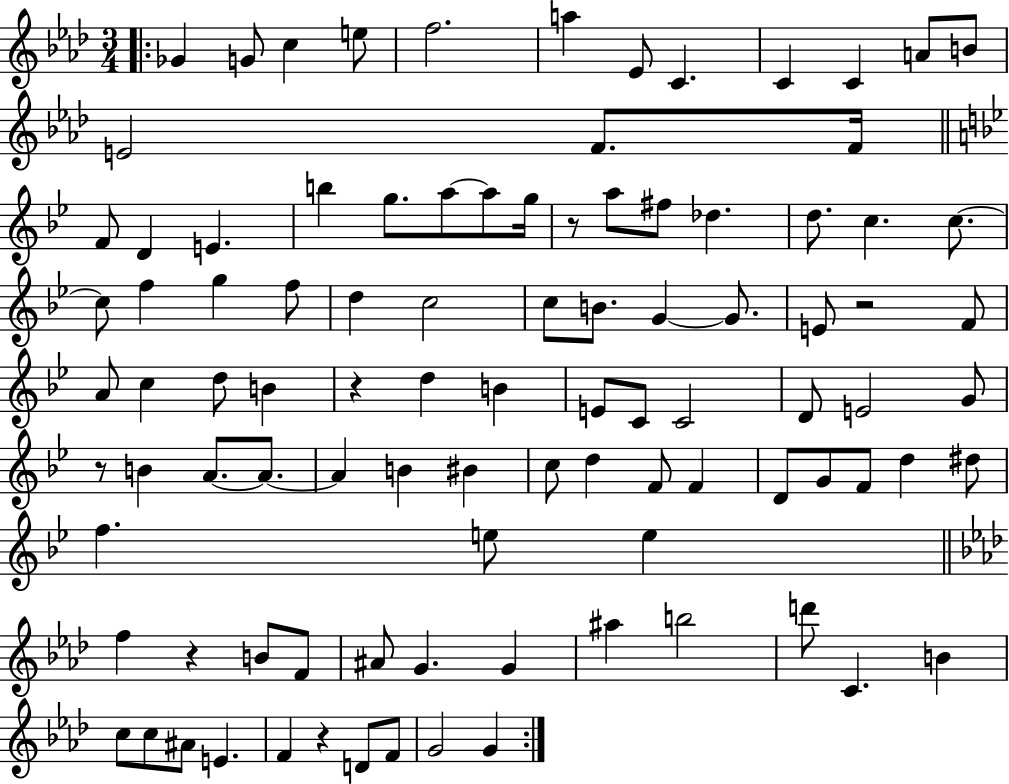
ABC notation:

X:1
T:
M:3/4
L:1/8
K:Ab
|: _G2 =G c2 =e | f6 | =a2 E C3 | C2 C2 =A =B |
=E4 F3/2 F/2 ||
K:Gm
F D2 =E3 | =b2 g3/2 a- a g/2 | z a ^f _d3 | d3/2 c3 c3/2- |
c f2 g2 f | d2 c4 | c =B3/2 G2- G3/2 | =E z4 F |
A c2 d =B2 | z2 d2 =B2 | =E C C4 | D =E4 G |
z =B2 A3/2- A3/2- | A2 =B2 ^B2 | c d2 F F2 | D G F d2 ^d |
f3 =e =e2 ||
K:Ab
f2 z2 =B F | ^A G3 G2 | ^a2 =b4 | =d' C3 =B2 |
c c ^A =E3 | F2 z2 =D F | G4 G2 :|